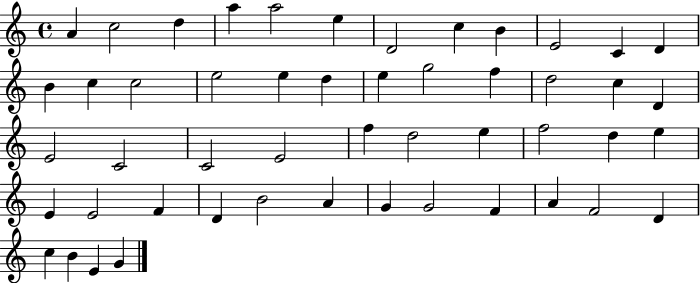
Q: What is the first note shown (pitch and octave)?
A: A4